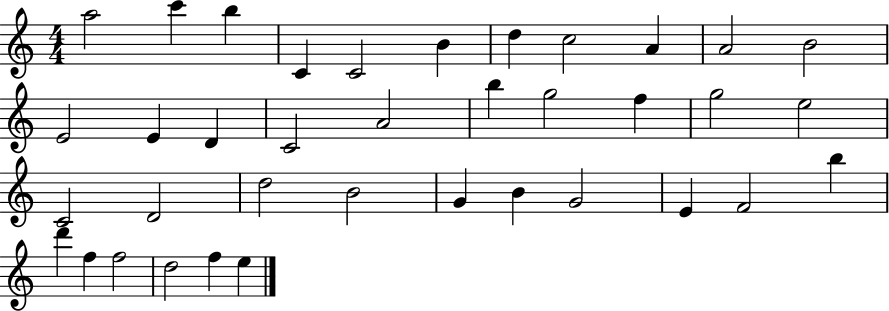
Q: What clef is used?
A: treble